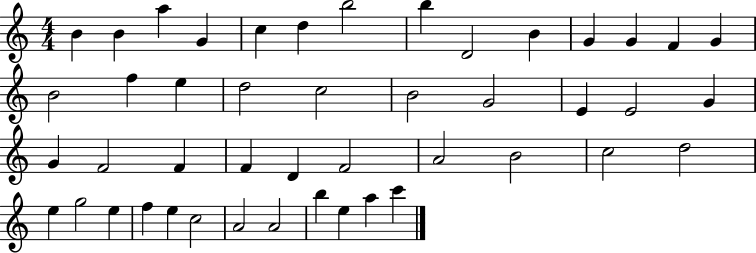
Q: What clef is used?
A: treble